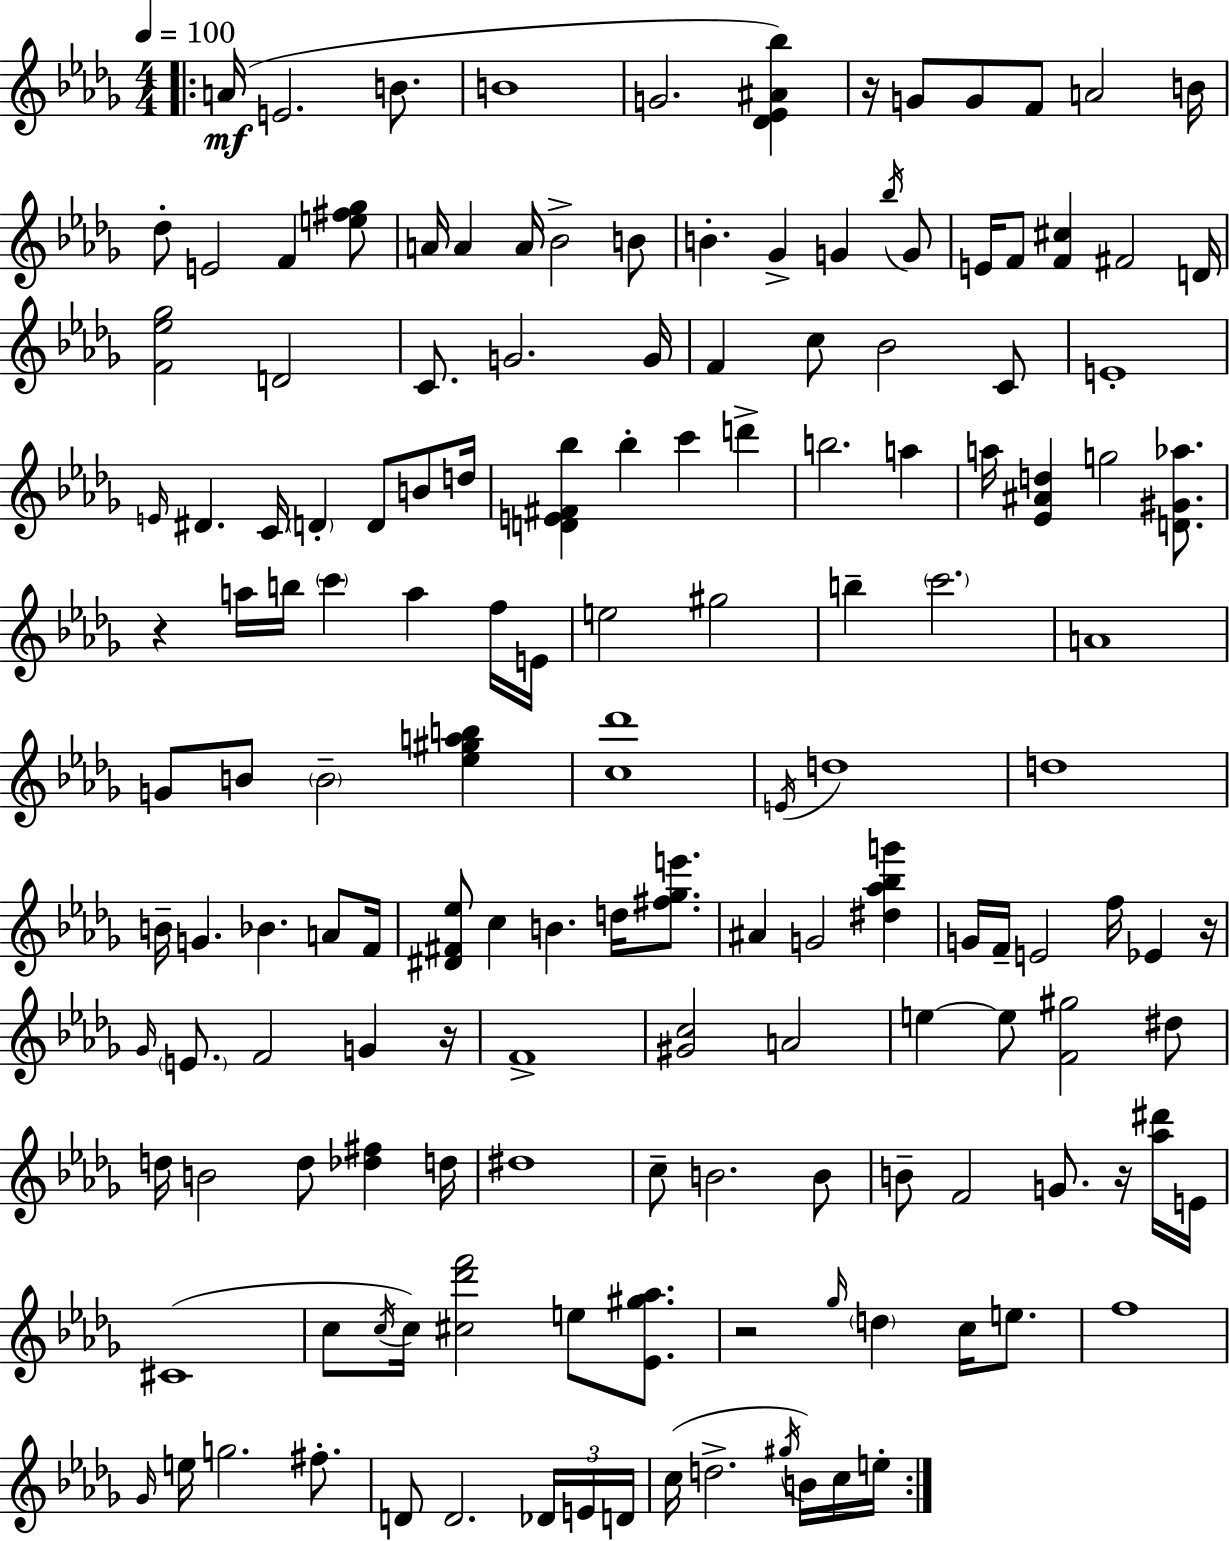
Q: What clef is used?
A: treble